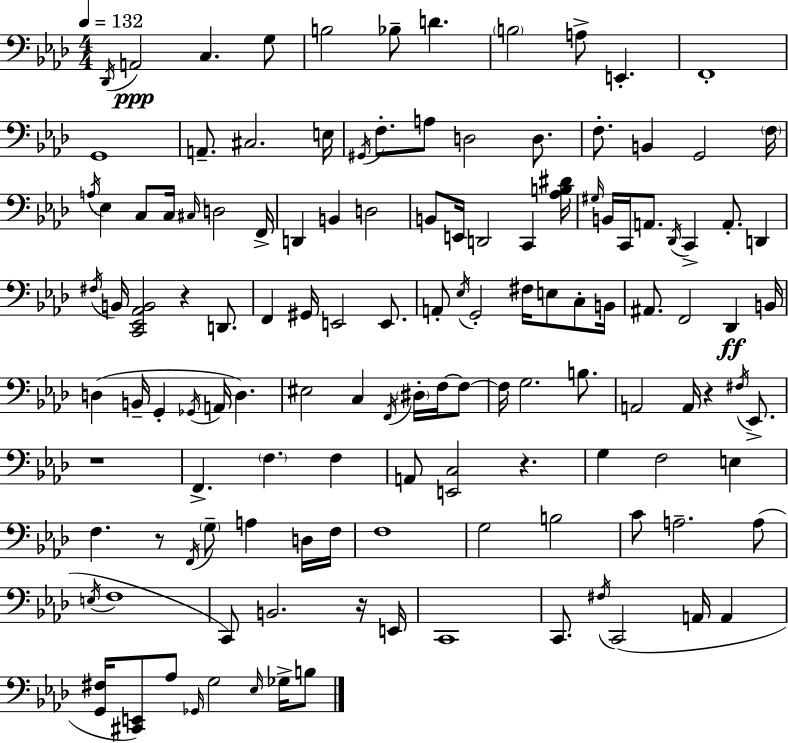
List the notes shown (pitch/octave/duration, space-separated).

{Db2/s} A2/h C3/q. G3/e B3/h Bb3/e D4/q. B3/h A3/e E2/q. F2/w G2/w A2/e. C#3/h. E3/s {G#2/s} F3/e. A3/e D3/h D3/e. F3/e. B2/q G2/h F3/s {A3/s} Eb3/q C3/e C3/s {C#3/s} D3/h F2/s D2/q B2/q D3/h B2/e E2/s D2/h C2/q [Ab3,B3,D#4]/s {G#3/s} B2/s C2/s A2/e. {Db2/s} C2/q A2/e. D2/q {F#3/s} B2/s [C2,Eb2,Ab2,B2]/h R/q D2/e. F2/q G#2/s E2/h E2/e. A2/e {Eb3/s} G2/h F#3/s E3/e C3/e B2/s A#2/e. F2/h Db2/q B2/s D3/q B2/s G2/q {Gb2/s} A2/s D3/q. E#3/h C3/q {F2/s} D#3/s F3/s F3/e F3/s G3/h. B3/e. A2/h A2/s R/q {F#3/s} Eb2/e. R/w F2/q. F3/q. F3/q A2/e [E2,C3]/h R/q. G3/q F3/h E3/q F3/q. R/e {F2/s} G3/e A3/q D3/s F3/s F3/w G3/h B3/h C4/e A3/h. A3/e {E3/s} F3/w C2/e B2/h. R/s E2/s C2/w C2/e. {F#3/s} C2/h A2/s A2/q [G2,F#3]/s [C#2,E2]/e Ab3/e {Gb2/s} G3/h {Eb3/s} Gb3/s B3/e